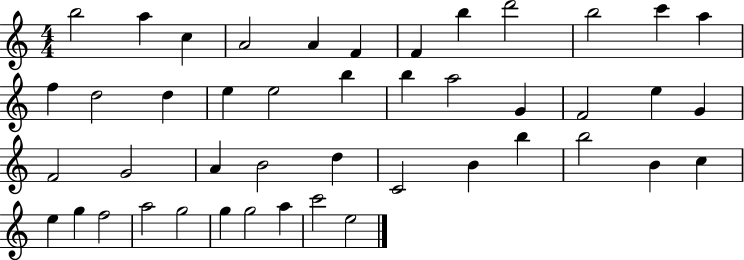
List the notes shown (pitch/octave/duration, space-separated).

B5/h A5/q C5/q A4/h A4/q F4/q F4/q B5/q D6/h B5/h C6/q A5/q F5/q D5/h D5/q E5/q E5/h B5/q B5/q A5/h G4/q F4/h E5/q G4/q F4/h G4/h A4/q B4/h D5/q C4/h B4/q B5/q B5/h B4/q C5/q E5/q G5/q F5/h A5/h G5/h G5/q G5/h A5/q C6/h E5/h